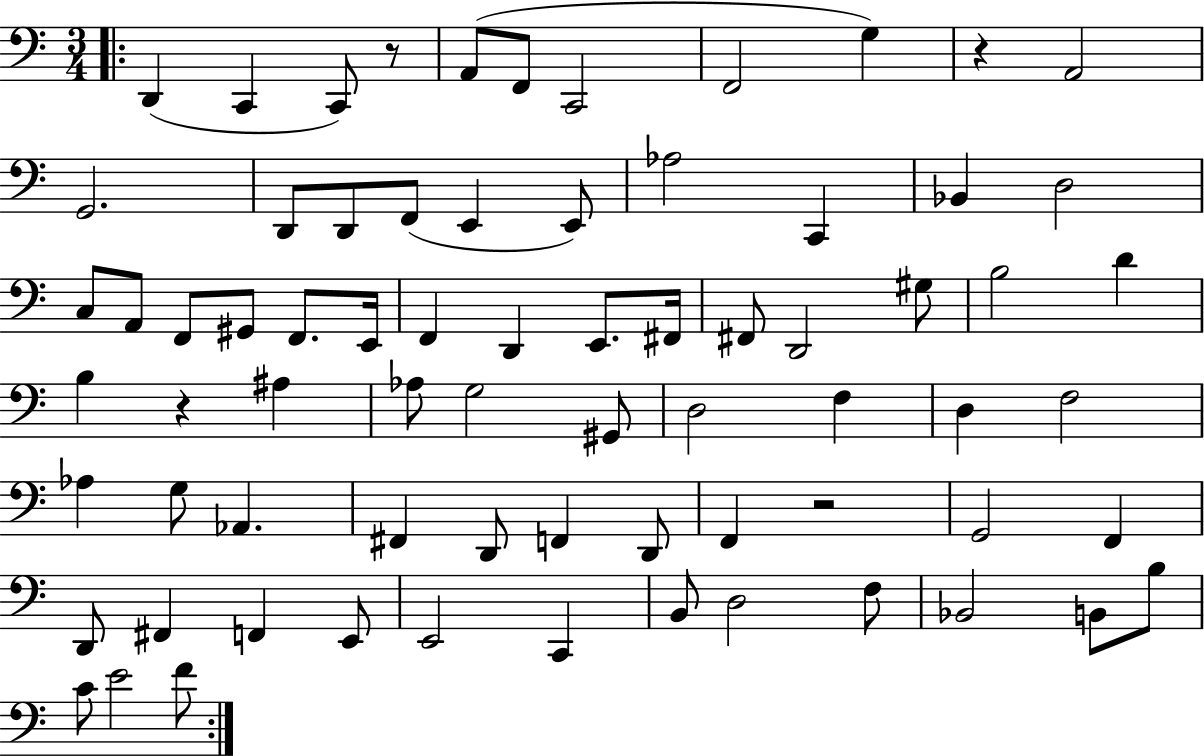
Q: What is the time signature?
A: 3/4